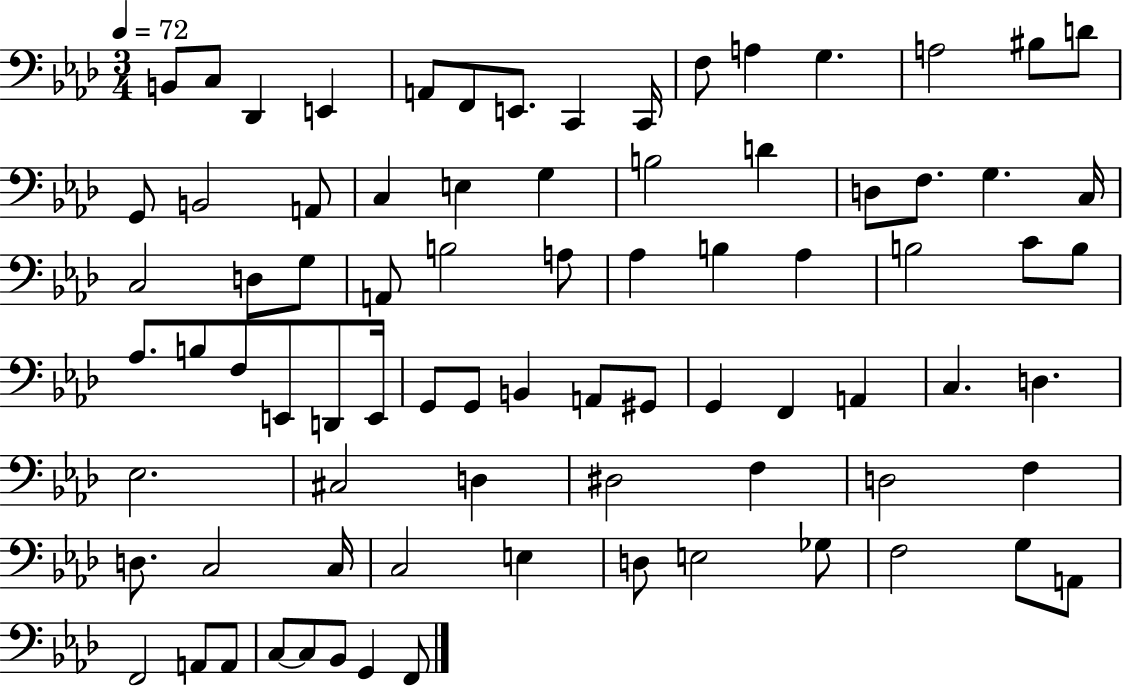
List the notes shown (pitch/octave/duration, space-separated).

B2/e C3/e Db2/q E2/q A2/e F2/e E2/e. C2/q C2/s F3/e A3/q G3/q. A3/h B#3/e D4/e G2/e B2/h A2/e C3/q E3/q G3/q B3/h D4/q D3/e F3/e. G3/q. C3/s C3/h D3/e G3/e A2/e B3/h A3/e Ab3/q B3/q Ab3/q B3/h C4/e B3/e Ab3/e. B3/e F3/e E2/e D2/e E2/s G2/e G2/e B2/q A2/e G#2/e G2/q F2/q A2/q C3/q. D3/q. Eb3/h. C#3/h D3/q D#3/h F3/q D3/h F3/q D3/e. C3/h C3/s C3/h E3/q D3/e E3/h Gb3/e F3/h G3/e A2/e F2/h A2/e A2/e C3/e C3/e Bb2/e G2/q F2/e